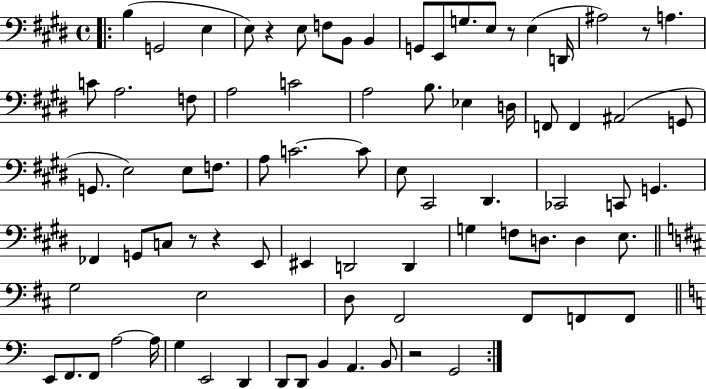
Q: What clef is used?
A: bass